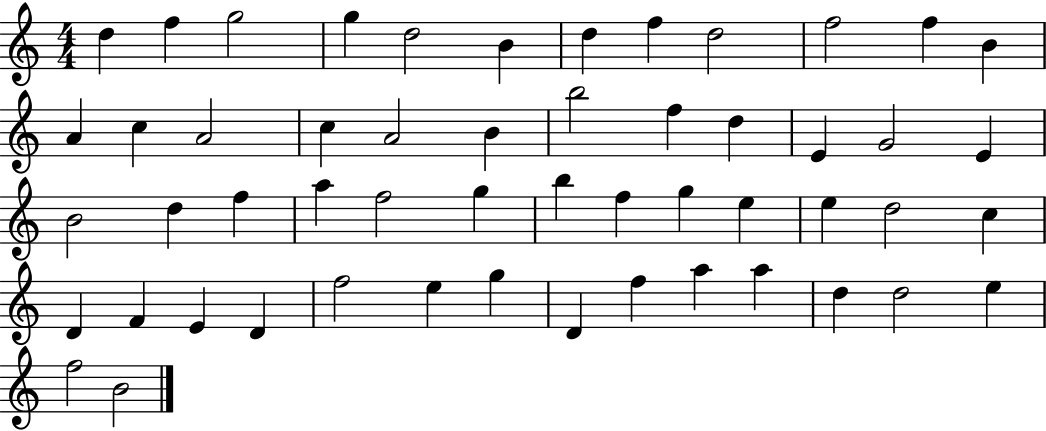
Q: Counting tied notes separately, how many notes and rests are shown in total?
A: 53